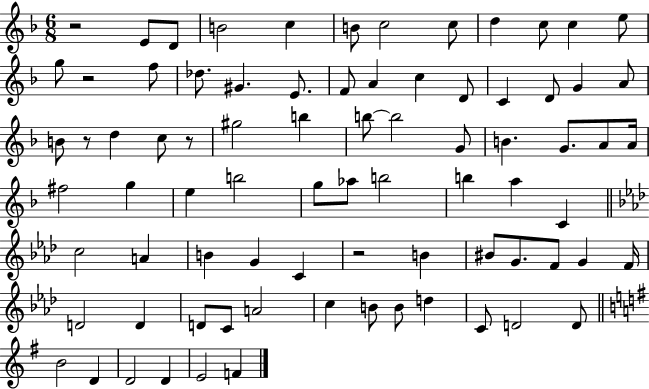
{
  \clef treble
  \numericTimeSignature
  \time 6/8
  \key f \major
  r2 e'8 d'8 | b'2 c''4 | b'8 c''2 c''8 | d''4 c''8 c''4 e''8 | \break g''8 r2 f''8 | des''8. gis'4. e'8. | f'8 a'4 c''4 d'8 | c'4 d'8 g'4 a'8 | \break b'8 r8 d''4 c''8 r8 | gis''2 b''4 | b''8~ b''2 g'8 | b'4. g'8. a'8 a'16 | \break fis''2 g''4 | e''4 b''2 | g''8 aes''8 b''2 | b''4 a''4 c'4 | \break \bar "||" \break \key f \minor c''2 a'4 | b'4 g'4 c'4 | r2 b'4 | bis'8 g'8. f'8 g'4 f'16 | \break d'2 d'4 | d'8 c'8 a'2 | c''4 b'8 b'8 d''4 | c'8 d'2 d'8 | \break \bar "||" \break \key g \major b'2 d'4 | d'2 d'4 | e'2 f'4 | \bar "|."
}